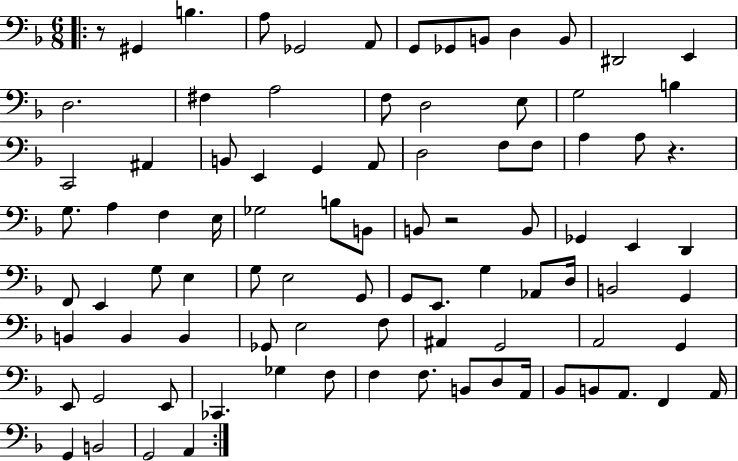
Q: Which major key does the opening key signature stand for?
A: F major